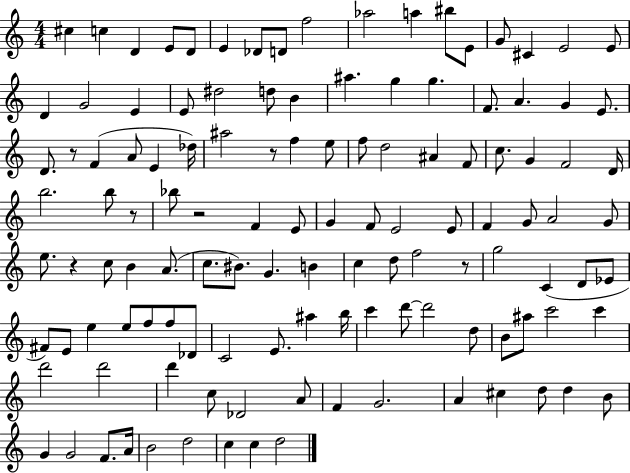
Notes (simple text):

C#5/q C5/q D4/q E4/e D4/e E4/q Db4/e D4/e F5/h Ab5/h A5/q B#5/e E4/e G4/e C#4/q E4/h E4/e D4/q G4/h E4/q E4/e D#5/h D5/e B4/q A#5/q. G5/q G5/q. F4/e. A4/q. G4/q E4/e. D4/e. R/e F4/q A4/e E4/q Db5/s A#5/h R/e F5/q E5/e F5/e D5/h A#4/q F4/e C5/e. G4/q F4/h D4/s B5/h. B5/e R/e Bb5/e R/h F4/q E4/e G4/q F4/e E4/h E4/e F4/q G4/e A4/h G4/e E5/e. R/q C5/e B4/q A4/e. C5/e. B#4/e. G4/q. B4/q C5/q D5/e F5/h R/e G5/h C4/q D4/e Eb4/e F#4/e E4/e E5/q E5/e F5/e F5/e Db4/e C4/h E4/e. A#5/q B5/s C6/q D6/e D6/h D5/e B4/e A#5/e C6/h C6/q D6/h D6/h D6/q C5/e Db4/h A4/e F4/q G4/h. A4/q C#5/q D5/e D5/q B4/e G4/q G4/h F4/e. A4/s B4/h D5/h C5/q C5/q D5/h